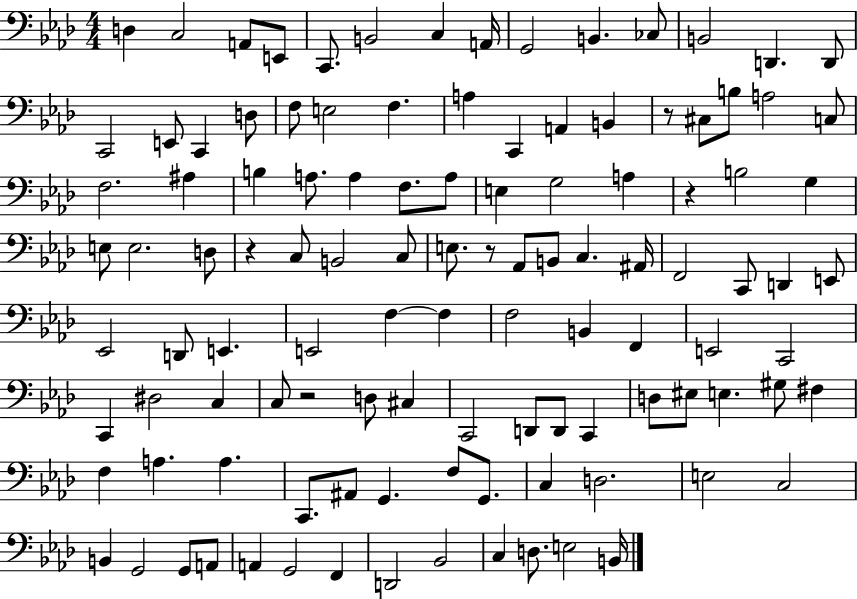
X:1
T:
M:4/4
L:1/8
K:Ab clef=bass
=D,2 C,4 =A,, =E,, | C,,3/2 =B,,4 C,2 =A,,/2 | G,,4 =B,,3 _C, | =B,,4 =D,,3 =D,, |
C,,4 =E,, C,,2 =D, | F, =E,4 F,3 | =A,2 C,,2 =A,,2 =B,,2 | z ^C, =B, =A,4 =C, |
F,6 ^A,2 | =B,2 =A,3/2 =A,2 F,3/2 =A, | =E,2 G,4 =A,2 | z2 =B,4 G,2 |
=E, =E,6 =D, | z2 C, =B,,4 C, | =E,3/2 z A,, =B,, C,3 ^A,,/2 | F,,4 C,, =D,,2 =E,, |
E,,4 =D,, =E,,3 | =E,,4 F,2- F,2 | F,4 =B,,2 F,,2 | =E,,4 C,,4 |
C,,2 ^D,4 C,2 | C, z4 =D, ^C,2 | C,,4 =D,, =D,, C,,2 | =D, ^E, =E,3 ^G, ^F,2 |
F,2 =A,3 =A,3 | C,,3/2 ^A,, G,,3 F, G,,3/2 | C,2 =D,6 | =E,4 C,4 |
=B,,2 G,,4 G,, =A,, | =A,,2 G,,4 F,,2 | =D,,4 B,,4 | C,2 =D,3/2 =E,4 =B,,/2 |]